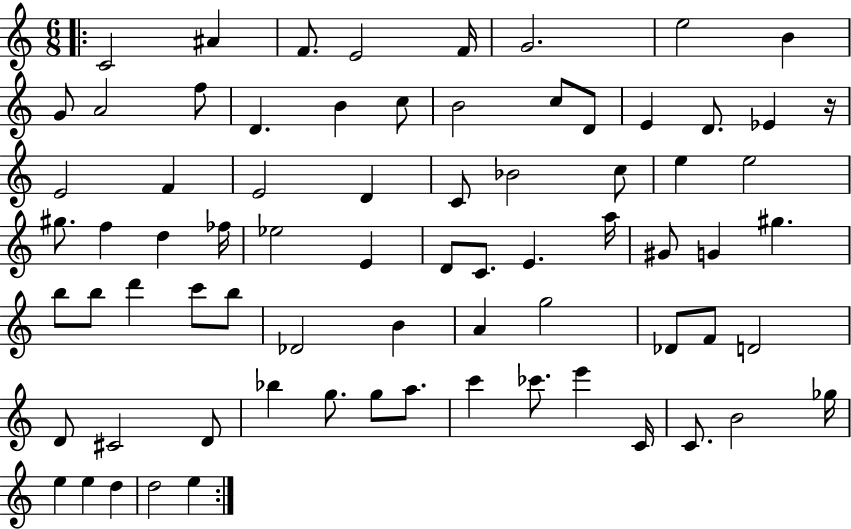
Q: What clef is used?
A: treble